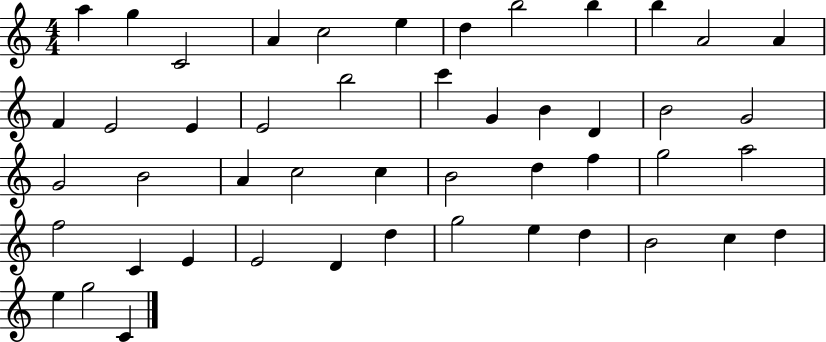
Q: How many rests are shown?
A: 0